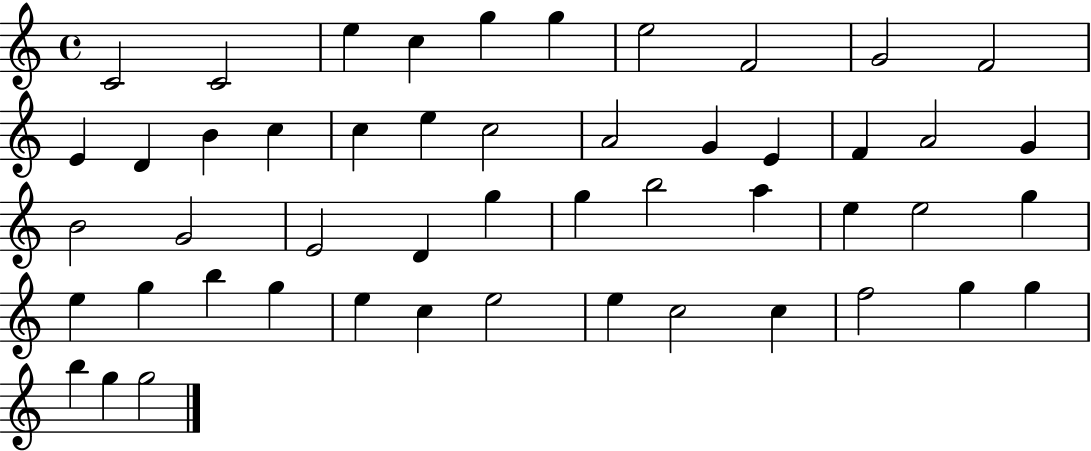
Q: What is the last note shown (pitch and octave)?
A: G5